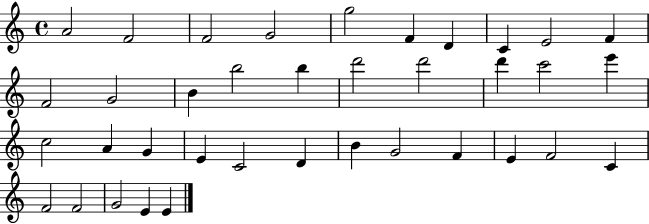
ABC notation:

X:1
T:
M:C
L:1/8
K:C
A4 F4 | F4 G4 | g4 F2 D2 | C2 E4 F2 |
F4 G4 | B2 b4 b2 | d'4 d'4 | d'2 c'4 e'2 |
c4 A2 G2 | E2 C4 D2 | B2 G4 F2 | E2 F4 C2 |
F4 F4 | G4 E2 E2 |]